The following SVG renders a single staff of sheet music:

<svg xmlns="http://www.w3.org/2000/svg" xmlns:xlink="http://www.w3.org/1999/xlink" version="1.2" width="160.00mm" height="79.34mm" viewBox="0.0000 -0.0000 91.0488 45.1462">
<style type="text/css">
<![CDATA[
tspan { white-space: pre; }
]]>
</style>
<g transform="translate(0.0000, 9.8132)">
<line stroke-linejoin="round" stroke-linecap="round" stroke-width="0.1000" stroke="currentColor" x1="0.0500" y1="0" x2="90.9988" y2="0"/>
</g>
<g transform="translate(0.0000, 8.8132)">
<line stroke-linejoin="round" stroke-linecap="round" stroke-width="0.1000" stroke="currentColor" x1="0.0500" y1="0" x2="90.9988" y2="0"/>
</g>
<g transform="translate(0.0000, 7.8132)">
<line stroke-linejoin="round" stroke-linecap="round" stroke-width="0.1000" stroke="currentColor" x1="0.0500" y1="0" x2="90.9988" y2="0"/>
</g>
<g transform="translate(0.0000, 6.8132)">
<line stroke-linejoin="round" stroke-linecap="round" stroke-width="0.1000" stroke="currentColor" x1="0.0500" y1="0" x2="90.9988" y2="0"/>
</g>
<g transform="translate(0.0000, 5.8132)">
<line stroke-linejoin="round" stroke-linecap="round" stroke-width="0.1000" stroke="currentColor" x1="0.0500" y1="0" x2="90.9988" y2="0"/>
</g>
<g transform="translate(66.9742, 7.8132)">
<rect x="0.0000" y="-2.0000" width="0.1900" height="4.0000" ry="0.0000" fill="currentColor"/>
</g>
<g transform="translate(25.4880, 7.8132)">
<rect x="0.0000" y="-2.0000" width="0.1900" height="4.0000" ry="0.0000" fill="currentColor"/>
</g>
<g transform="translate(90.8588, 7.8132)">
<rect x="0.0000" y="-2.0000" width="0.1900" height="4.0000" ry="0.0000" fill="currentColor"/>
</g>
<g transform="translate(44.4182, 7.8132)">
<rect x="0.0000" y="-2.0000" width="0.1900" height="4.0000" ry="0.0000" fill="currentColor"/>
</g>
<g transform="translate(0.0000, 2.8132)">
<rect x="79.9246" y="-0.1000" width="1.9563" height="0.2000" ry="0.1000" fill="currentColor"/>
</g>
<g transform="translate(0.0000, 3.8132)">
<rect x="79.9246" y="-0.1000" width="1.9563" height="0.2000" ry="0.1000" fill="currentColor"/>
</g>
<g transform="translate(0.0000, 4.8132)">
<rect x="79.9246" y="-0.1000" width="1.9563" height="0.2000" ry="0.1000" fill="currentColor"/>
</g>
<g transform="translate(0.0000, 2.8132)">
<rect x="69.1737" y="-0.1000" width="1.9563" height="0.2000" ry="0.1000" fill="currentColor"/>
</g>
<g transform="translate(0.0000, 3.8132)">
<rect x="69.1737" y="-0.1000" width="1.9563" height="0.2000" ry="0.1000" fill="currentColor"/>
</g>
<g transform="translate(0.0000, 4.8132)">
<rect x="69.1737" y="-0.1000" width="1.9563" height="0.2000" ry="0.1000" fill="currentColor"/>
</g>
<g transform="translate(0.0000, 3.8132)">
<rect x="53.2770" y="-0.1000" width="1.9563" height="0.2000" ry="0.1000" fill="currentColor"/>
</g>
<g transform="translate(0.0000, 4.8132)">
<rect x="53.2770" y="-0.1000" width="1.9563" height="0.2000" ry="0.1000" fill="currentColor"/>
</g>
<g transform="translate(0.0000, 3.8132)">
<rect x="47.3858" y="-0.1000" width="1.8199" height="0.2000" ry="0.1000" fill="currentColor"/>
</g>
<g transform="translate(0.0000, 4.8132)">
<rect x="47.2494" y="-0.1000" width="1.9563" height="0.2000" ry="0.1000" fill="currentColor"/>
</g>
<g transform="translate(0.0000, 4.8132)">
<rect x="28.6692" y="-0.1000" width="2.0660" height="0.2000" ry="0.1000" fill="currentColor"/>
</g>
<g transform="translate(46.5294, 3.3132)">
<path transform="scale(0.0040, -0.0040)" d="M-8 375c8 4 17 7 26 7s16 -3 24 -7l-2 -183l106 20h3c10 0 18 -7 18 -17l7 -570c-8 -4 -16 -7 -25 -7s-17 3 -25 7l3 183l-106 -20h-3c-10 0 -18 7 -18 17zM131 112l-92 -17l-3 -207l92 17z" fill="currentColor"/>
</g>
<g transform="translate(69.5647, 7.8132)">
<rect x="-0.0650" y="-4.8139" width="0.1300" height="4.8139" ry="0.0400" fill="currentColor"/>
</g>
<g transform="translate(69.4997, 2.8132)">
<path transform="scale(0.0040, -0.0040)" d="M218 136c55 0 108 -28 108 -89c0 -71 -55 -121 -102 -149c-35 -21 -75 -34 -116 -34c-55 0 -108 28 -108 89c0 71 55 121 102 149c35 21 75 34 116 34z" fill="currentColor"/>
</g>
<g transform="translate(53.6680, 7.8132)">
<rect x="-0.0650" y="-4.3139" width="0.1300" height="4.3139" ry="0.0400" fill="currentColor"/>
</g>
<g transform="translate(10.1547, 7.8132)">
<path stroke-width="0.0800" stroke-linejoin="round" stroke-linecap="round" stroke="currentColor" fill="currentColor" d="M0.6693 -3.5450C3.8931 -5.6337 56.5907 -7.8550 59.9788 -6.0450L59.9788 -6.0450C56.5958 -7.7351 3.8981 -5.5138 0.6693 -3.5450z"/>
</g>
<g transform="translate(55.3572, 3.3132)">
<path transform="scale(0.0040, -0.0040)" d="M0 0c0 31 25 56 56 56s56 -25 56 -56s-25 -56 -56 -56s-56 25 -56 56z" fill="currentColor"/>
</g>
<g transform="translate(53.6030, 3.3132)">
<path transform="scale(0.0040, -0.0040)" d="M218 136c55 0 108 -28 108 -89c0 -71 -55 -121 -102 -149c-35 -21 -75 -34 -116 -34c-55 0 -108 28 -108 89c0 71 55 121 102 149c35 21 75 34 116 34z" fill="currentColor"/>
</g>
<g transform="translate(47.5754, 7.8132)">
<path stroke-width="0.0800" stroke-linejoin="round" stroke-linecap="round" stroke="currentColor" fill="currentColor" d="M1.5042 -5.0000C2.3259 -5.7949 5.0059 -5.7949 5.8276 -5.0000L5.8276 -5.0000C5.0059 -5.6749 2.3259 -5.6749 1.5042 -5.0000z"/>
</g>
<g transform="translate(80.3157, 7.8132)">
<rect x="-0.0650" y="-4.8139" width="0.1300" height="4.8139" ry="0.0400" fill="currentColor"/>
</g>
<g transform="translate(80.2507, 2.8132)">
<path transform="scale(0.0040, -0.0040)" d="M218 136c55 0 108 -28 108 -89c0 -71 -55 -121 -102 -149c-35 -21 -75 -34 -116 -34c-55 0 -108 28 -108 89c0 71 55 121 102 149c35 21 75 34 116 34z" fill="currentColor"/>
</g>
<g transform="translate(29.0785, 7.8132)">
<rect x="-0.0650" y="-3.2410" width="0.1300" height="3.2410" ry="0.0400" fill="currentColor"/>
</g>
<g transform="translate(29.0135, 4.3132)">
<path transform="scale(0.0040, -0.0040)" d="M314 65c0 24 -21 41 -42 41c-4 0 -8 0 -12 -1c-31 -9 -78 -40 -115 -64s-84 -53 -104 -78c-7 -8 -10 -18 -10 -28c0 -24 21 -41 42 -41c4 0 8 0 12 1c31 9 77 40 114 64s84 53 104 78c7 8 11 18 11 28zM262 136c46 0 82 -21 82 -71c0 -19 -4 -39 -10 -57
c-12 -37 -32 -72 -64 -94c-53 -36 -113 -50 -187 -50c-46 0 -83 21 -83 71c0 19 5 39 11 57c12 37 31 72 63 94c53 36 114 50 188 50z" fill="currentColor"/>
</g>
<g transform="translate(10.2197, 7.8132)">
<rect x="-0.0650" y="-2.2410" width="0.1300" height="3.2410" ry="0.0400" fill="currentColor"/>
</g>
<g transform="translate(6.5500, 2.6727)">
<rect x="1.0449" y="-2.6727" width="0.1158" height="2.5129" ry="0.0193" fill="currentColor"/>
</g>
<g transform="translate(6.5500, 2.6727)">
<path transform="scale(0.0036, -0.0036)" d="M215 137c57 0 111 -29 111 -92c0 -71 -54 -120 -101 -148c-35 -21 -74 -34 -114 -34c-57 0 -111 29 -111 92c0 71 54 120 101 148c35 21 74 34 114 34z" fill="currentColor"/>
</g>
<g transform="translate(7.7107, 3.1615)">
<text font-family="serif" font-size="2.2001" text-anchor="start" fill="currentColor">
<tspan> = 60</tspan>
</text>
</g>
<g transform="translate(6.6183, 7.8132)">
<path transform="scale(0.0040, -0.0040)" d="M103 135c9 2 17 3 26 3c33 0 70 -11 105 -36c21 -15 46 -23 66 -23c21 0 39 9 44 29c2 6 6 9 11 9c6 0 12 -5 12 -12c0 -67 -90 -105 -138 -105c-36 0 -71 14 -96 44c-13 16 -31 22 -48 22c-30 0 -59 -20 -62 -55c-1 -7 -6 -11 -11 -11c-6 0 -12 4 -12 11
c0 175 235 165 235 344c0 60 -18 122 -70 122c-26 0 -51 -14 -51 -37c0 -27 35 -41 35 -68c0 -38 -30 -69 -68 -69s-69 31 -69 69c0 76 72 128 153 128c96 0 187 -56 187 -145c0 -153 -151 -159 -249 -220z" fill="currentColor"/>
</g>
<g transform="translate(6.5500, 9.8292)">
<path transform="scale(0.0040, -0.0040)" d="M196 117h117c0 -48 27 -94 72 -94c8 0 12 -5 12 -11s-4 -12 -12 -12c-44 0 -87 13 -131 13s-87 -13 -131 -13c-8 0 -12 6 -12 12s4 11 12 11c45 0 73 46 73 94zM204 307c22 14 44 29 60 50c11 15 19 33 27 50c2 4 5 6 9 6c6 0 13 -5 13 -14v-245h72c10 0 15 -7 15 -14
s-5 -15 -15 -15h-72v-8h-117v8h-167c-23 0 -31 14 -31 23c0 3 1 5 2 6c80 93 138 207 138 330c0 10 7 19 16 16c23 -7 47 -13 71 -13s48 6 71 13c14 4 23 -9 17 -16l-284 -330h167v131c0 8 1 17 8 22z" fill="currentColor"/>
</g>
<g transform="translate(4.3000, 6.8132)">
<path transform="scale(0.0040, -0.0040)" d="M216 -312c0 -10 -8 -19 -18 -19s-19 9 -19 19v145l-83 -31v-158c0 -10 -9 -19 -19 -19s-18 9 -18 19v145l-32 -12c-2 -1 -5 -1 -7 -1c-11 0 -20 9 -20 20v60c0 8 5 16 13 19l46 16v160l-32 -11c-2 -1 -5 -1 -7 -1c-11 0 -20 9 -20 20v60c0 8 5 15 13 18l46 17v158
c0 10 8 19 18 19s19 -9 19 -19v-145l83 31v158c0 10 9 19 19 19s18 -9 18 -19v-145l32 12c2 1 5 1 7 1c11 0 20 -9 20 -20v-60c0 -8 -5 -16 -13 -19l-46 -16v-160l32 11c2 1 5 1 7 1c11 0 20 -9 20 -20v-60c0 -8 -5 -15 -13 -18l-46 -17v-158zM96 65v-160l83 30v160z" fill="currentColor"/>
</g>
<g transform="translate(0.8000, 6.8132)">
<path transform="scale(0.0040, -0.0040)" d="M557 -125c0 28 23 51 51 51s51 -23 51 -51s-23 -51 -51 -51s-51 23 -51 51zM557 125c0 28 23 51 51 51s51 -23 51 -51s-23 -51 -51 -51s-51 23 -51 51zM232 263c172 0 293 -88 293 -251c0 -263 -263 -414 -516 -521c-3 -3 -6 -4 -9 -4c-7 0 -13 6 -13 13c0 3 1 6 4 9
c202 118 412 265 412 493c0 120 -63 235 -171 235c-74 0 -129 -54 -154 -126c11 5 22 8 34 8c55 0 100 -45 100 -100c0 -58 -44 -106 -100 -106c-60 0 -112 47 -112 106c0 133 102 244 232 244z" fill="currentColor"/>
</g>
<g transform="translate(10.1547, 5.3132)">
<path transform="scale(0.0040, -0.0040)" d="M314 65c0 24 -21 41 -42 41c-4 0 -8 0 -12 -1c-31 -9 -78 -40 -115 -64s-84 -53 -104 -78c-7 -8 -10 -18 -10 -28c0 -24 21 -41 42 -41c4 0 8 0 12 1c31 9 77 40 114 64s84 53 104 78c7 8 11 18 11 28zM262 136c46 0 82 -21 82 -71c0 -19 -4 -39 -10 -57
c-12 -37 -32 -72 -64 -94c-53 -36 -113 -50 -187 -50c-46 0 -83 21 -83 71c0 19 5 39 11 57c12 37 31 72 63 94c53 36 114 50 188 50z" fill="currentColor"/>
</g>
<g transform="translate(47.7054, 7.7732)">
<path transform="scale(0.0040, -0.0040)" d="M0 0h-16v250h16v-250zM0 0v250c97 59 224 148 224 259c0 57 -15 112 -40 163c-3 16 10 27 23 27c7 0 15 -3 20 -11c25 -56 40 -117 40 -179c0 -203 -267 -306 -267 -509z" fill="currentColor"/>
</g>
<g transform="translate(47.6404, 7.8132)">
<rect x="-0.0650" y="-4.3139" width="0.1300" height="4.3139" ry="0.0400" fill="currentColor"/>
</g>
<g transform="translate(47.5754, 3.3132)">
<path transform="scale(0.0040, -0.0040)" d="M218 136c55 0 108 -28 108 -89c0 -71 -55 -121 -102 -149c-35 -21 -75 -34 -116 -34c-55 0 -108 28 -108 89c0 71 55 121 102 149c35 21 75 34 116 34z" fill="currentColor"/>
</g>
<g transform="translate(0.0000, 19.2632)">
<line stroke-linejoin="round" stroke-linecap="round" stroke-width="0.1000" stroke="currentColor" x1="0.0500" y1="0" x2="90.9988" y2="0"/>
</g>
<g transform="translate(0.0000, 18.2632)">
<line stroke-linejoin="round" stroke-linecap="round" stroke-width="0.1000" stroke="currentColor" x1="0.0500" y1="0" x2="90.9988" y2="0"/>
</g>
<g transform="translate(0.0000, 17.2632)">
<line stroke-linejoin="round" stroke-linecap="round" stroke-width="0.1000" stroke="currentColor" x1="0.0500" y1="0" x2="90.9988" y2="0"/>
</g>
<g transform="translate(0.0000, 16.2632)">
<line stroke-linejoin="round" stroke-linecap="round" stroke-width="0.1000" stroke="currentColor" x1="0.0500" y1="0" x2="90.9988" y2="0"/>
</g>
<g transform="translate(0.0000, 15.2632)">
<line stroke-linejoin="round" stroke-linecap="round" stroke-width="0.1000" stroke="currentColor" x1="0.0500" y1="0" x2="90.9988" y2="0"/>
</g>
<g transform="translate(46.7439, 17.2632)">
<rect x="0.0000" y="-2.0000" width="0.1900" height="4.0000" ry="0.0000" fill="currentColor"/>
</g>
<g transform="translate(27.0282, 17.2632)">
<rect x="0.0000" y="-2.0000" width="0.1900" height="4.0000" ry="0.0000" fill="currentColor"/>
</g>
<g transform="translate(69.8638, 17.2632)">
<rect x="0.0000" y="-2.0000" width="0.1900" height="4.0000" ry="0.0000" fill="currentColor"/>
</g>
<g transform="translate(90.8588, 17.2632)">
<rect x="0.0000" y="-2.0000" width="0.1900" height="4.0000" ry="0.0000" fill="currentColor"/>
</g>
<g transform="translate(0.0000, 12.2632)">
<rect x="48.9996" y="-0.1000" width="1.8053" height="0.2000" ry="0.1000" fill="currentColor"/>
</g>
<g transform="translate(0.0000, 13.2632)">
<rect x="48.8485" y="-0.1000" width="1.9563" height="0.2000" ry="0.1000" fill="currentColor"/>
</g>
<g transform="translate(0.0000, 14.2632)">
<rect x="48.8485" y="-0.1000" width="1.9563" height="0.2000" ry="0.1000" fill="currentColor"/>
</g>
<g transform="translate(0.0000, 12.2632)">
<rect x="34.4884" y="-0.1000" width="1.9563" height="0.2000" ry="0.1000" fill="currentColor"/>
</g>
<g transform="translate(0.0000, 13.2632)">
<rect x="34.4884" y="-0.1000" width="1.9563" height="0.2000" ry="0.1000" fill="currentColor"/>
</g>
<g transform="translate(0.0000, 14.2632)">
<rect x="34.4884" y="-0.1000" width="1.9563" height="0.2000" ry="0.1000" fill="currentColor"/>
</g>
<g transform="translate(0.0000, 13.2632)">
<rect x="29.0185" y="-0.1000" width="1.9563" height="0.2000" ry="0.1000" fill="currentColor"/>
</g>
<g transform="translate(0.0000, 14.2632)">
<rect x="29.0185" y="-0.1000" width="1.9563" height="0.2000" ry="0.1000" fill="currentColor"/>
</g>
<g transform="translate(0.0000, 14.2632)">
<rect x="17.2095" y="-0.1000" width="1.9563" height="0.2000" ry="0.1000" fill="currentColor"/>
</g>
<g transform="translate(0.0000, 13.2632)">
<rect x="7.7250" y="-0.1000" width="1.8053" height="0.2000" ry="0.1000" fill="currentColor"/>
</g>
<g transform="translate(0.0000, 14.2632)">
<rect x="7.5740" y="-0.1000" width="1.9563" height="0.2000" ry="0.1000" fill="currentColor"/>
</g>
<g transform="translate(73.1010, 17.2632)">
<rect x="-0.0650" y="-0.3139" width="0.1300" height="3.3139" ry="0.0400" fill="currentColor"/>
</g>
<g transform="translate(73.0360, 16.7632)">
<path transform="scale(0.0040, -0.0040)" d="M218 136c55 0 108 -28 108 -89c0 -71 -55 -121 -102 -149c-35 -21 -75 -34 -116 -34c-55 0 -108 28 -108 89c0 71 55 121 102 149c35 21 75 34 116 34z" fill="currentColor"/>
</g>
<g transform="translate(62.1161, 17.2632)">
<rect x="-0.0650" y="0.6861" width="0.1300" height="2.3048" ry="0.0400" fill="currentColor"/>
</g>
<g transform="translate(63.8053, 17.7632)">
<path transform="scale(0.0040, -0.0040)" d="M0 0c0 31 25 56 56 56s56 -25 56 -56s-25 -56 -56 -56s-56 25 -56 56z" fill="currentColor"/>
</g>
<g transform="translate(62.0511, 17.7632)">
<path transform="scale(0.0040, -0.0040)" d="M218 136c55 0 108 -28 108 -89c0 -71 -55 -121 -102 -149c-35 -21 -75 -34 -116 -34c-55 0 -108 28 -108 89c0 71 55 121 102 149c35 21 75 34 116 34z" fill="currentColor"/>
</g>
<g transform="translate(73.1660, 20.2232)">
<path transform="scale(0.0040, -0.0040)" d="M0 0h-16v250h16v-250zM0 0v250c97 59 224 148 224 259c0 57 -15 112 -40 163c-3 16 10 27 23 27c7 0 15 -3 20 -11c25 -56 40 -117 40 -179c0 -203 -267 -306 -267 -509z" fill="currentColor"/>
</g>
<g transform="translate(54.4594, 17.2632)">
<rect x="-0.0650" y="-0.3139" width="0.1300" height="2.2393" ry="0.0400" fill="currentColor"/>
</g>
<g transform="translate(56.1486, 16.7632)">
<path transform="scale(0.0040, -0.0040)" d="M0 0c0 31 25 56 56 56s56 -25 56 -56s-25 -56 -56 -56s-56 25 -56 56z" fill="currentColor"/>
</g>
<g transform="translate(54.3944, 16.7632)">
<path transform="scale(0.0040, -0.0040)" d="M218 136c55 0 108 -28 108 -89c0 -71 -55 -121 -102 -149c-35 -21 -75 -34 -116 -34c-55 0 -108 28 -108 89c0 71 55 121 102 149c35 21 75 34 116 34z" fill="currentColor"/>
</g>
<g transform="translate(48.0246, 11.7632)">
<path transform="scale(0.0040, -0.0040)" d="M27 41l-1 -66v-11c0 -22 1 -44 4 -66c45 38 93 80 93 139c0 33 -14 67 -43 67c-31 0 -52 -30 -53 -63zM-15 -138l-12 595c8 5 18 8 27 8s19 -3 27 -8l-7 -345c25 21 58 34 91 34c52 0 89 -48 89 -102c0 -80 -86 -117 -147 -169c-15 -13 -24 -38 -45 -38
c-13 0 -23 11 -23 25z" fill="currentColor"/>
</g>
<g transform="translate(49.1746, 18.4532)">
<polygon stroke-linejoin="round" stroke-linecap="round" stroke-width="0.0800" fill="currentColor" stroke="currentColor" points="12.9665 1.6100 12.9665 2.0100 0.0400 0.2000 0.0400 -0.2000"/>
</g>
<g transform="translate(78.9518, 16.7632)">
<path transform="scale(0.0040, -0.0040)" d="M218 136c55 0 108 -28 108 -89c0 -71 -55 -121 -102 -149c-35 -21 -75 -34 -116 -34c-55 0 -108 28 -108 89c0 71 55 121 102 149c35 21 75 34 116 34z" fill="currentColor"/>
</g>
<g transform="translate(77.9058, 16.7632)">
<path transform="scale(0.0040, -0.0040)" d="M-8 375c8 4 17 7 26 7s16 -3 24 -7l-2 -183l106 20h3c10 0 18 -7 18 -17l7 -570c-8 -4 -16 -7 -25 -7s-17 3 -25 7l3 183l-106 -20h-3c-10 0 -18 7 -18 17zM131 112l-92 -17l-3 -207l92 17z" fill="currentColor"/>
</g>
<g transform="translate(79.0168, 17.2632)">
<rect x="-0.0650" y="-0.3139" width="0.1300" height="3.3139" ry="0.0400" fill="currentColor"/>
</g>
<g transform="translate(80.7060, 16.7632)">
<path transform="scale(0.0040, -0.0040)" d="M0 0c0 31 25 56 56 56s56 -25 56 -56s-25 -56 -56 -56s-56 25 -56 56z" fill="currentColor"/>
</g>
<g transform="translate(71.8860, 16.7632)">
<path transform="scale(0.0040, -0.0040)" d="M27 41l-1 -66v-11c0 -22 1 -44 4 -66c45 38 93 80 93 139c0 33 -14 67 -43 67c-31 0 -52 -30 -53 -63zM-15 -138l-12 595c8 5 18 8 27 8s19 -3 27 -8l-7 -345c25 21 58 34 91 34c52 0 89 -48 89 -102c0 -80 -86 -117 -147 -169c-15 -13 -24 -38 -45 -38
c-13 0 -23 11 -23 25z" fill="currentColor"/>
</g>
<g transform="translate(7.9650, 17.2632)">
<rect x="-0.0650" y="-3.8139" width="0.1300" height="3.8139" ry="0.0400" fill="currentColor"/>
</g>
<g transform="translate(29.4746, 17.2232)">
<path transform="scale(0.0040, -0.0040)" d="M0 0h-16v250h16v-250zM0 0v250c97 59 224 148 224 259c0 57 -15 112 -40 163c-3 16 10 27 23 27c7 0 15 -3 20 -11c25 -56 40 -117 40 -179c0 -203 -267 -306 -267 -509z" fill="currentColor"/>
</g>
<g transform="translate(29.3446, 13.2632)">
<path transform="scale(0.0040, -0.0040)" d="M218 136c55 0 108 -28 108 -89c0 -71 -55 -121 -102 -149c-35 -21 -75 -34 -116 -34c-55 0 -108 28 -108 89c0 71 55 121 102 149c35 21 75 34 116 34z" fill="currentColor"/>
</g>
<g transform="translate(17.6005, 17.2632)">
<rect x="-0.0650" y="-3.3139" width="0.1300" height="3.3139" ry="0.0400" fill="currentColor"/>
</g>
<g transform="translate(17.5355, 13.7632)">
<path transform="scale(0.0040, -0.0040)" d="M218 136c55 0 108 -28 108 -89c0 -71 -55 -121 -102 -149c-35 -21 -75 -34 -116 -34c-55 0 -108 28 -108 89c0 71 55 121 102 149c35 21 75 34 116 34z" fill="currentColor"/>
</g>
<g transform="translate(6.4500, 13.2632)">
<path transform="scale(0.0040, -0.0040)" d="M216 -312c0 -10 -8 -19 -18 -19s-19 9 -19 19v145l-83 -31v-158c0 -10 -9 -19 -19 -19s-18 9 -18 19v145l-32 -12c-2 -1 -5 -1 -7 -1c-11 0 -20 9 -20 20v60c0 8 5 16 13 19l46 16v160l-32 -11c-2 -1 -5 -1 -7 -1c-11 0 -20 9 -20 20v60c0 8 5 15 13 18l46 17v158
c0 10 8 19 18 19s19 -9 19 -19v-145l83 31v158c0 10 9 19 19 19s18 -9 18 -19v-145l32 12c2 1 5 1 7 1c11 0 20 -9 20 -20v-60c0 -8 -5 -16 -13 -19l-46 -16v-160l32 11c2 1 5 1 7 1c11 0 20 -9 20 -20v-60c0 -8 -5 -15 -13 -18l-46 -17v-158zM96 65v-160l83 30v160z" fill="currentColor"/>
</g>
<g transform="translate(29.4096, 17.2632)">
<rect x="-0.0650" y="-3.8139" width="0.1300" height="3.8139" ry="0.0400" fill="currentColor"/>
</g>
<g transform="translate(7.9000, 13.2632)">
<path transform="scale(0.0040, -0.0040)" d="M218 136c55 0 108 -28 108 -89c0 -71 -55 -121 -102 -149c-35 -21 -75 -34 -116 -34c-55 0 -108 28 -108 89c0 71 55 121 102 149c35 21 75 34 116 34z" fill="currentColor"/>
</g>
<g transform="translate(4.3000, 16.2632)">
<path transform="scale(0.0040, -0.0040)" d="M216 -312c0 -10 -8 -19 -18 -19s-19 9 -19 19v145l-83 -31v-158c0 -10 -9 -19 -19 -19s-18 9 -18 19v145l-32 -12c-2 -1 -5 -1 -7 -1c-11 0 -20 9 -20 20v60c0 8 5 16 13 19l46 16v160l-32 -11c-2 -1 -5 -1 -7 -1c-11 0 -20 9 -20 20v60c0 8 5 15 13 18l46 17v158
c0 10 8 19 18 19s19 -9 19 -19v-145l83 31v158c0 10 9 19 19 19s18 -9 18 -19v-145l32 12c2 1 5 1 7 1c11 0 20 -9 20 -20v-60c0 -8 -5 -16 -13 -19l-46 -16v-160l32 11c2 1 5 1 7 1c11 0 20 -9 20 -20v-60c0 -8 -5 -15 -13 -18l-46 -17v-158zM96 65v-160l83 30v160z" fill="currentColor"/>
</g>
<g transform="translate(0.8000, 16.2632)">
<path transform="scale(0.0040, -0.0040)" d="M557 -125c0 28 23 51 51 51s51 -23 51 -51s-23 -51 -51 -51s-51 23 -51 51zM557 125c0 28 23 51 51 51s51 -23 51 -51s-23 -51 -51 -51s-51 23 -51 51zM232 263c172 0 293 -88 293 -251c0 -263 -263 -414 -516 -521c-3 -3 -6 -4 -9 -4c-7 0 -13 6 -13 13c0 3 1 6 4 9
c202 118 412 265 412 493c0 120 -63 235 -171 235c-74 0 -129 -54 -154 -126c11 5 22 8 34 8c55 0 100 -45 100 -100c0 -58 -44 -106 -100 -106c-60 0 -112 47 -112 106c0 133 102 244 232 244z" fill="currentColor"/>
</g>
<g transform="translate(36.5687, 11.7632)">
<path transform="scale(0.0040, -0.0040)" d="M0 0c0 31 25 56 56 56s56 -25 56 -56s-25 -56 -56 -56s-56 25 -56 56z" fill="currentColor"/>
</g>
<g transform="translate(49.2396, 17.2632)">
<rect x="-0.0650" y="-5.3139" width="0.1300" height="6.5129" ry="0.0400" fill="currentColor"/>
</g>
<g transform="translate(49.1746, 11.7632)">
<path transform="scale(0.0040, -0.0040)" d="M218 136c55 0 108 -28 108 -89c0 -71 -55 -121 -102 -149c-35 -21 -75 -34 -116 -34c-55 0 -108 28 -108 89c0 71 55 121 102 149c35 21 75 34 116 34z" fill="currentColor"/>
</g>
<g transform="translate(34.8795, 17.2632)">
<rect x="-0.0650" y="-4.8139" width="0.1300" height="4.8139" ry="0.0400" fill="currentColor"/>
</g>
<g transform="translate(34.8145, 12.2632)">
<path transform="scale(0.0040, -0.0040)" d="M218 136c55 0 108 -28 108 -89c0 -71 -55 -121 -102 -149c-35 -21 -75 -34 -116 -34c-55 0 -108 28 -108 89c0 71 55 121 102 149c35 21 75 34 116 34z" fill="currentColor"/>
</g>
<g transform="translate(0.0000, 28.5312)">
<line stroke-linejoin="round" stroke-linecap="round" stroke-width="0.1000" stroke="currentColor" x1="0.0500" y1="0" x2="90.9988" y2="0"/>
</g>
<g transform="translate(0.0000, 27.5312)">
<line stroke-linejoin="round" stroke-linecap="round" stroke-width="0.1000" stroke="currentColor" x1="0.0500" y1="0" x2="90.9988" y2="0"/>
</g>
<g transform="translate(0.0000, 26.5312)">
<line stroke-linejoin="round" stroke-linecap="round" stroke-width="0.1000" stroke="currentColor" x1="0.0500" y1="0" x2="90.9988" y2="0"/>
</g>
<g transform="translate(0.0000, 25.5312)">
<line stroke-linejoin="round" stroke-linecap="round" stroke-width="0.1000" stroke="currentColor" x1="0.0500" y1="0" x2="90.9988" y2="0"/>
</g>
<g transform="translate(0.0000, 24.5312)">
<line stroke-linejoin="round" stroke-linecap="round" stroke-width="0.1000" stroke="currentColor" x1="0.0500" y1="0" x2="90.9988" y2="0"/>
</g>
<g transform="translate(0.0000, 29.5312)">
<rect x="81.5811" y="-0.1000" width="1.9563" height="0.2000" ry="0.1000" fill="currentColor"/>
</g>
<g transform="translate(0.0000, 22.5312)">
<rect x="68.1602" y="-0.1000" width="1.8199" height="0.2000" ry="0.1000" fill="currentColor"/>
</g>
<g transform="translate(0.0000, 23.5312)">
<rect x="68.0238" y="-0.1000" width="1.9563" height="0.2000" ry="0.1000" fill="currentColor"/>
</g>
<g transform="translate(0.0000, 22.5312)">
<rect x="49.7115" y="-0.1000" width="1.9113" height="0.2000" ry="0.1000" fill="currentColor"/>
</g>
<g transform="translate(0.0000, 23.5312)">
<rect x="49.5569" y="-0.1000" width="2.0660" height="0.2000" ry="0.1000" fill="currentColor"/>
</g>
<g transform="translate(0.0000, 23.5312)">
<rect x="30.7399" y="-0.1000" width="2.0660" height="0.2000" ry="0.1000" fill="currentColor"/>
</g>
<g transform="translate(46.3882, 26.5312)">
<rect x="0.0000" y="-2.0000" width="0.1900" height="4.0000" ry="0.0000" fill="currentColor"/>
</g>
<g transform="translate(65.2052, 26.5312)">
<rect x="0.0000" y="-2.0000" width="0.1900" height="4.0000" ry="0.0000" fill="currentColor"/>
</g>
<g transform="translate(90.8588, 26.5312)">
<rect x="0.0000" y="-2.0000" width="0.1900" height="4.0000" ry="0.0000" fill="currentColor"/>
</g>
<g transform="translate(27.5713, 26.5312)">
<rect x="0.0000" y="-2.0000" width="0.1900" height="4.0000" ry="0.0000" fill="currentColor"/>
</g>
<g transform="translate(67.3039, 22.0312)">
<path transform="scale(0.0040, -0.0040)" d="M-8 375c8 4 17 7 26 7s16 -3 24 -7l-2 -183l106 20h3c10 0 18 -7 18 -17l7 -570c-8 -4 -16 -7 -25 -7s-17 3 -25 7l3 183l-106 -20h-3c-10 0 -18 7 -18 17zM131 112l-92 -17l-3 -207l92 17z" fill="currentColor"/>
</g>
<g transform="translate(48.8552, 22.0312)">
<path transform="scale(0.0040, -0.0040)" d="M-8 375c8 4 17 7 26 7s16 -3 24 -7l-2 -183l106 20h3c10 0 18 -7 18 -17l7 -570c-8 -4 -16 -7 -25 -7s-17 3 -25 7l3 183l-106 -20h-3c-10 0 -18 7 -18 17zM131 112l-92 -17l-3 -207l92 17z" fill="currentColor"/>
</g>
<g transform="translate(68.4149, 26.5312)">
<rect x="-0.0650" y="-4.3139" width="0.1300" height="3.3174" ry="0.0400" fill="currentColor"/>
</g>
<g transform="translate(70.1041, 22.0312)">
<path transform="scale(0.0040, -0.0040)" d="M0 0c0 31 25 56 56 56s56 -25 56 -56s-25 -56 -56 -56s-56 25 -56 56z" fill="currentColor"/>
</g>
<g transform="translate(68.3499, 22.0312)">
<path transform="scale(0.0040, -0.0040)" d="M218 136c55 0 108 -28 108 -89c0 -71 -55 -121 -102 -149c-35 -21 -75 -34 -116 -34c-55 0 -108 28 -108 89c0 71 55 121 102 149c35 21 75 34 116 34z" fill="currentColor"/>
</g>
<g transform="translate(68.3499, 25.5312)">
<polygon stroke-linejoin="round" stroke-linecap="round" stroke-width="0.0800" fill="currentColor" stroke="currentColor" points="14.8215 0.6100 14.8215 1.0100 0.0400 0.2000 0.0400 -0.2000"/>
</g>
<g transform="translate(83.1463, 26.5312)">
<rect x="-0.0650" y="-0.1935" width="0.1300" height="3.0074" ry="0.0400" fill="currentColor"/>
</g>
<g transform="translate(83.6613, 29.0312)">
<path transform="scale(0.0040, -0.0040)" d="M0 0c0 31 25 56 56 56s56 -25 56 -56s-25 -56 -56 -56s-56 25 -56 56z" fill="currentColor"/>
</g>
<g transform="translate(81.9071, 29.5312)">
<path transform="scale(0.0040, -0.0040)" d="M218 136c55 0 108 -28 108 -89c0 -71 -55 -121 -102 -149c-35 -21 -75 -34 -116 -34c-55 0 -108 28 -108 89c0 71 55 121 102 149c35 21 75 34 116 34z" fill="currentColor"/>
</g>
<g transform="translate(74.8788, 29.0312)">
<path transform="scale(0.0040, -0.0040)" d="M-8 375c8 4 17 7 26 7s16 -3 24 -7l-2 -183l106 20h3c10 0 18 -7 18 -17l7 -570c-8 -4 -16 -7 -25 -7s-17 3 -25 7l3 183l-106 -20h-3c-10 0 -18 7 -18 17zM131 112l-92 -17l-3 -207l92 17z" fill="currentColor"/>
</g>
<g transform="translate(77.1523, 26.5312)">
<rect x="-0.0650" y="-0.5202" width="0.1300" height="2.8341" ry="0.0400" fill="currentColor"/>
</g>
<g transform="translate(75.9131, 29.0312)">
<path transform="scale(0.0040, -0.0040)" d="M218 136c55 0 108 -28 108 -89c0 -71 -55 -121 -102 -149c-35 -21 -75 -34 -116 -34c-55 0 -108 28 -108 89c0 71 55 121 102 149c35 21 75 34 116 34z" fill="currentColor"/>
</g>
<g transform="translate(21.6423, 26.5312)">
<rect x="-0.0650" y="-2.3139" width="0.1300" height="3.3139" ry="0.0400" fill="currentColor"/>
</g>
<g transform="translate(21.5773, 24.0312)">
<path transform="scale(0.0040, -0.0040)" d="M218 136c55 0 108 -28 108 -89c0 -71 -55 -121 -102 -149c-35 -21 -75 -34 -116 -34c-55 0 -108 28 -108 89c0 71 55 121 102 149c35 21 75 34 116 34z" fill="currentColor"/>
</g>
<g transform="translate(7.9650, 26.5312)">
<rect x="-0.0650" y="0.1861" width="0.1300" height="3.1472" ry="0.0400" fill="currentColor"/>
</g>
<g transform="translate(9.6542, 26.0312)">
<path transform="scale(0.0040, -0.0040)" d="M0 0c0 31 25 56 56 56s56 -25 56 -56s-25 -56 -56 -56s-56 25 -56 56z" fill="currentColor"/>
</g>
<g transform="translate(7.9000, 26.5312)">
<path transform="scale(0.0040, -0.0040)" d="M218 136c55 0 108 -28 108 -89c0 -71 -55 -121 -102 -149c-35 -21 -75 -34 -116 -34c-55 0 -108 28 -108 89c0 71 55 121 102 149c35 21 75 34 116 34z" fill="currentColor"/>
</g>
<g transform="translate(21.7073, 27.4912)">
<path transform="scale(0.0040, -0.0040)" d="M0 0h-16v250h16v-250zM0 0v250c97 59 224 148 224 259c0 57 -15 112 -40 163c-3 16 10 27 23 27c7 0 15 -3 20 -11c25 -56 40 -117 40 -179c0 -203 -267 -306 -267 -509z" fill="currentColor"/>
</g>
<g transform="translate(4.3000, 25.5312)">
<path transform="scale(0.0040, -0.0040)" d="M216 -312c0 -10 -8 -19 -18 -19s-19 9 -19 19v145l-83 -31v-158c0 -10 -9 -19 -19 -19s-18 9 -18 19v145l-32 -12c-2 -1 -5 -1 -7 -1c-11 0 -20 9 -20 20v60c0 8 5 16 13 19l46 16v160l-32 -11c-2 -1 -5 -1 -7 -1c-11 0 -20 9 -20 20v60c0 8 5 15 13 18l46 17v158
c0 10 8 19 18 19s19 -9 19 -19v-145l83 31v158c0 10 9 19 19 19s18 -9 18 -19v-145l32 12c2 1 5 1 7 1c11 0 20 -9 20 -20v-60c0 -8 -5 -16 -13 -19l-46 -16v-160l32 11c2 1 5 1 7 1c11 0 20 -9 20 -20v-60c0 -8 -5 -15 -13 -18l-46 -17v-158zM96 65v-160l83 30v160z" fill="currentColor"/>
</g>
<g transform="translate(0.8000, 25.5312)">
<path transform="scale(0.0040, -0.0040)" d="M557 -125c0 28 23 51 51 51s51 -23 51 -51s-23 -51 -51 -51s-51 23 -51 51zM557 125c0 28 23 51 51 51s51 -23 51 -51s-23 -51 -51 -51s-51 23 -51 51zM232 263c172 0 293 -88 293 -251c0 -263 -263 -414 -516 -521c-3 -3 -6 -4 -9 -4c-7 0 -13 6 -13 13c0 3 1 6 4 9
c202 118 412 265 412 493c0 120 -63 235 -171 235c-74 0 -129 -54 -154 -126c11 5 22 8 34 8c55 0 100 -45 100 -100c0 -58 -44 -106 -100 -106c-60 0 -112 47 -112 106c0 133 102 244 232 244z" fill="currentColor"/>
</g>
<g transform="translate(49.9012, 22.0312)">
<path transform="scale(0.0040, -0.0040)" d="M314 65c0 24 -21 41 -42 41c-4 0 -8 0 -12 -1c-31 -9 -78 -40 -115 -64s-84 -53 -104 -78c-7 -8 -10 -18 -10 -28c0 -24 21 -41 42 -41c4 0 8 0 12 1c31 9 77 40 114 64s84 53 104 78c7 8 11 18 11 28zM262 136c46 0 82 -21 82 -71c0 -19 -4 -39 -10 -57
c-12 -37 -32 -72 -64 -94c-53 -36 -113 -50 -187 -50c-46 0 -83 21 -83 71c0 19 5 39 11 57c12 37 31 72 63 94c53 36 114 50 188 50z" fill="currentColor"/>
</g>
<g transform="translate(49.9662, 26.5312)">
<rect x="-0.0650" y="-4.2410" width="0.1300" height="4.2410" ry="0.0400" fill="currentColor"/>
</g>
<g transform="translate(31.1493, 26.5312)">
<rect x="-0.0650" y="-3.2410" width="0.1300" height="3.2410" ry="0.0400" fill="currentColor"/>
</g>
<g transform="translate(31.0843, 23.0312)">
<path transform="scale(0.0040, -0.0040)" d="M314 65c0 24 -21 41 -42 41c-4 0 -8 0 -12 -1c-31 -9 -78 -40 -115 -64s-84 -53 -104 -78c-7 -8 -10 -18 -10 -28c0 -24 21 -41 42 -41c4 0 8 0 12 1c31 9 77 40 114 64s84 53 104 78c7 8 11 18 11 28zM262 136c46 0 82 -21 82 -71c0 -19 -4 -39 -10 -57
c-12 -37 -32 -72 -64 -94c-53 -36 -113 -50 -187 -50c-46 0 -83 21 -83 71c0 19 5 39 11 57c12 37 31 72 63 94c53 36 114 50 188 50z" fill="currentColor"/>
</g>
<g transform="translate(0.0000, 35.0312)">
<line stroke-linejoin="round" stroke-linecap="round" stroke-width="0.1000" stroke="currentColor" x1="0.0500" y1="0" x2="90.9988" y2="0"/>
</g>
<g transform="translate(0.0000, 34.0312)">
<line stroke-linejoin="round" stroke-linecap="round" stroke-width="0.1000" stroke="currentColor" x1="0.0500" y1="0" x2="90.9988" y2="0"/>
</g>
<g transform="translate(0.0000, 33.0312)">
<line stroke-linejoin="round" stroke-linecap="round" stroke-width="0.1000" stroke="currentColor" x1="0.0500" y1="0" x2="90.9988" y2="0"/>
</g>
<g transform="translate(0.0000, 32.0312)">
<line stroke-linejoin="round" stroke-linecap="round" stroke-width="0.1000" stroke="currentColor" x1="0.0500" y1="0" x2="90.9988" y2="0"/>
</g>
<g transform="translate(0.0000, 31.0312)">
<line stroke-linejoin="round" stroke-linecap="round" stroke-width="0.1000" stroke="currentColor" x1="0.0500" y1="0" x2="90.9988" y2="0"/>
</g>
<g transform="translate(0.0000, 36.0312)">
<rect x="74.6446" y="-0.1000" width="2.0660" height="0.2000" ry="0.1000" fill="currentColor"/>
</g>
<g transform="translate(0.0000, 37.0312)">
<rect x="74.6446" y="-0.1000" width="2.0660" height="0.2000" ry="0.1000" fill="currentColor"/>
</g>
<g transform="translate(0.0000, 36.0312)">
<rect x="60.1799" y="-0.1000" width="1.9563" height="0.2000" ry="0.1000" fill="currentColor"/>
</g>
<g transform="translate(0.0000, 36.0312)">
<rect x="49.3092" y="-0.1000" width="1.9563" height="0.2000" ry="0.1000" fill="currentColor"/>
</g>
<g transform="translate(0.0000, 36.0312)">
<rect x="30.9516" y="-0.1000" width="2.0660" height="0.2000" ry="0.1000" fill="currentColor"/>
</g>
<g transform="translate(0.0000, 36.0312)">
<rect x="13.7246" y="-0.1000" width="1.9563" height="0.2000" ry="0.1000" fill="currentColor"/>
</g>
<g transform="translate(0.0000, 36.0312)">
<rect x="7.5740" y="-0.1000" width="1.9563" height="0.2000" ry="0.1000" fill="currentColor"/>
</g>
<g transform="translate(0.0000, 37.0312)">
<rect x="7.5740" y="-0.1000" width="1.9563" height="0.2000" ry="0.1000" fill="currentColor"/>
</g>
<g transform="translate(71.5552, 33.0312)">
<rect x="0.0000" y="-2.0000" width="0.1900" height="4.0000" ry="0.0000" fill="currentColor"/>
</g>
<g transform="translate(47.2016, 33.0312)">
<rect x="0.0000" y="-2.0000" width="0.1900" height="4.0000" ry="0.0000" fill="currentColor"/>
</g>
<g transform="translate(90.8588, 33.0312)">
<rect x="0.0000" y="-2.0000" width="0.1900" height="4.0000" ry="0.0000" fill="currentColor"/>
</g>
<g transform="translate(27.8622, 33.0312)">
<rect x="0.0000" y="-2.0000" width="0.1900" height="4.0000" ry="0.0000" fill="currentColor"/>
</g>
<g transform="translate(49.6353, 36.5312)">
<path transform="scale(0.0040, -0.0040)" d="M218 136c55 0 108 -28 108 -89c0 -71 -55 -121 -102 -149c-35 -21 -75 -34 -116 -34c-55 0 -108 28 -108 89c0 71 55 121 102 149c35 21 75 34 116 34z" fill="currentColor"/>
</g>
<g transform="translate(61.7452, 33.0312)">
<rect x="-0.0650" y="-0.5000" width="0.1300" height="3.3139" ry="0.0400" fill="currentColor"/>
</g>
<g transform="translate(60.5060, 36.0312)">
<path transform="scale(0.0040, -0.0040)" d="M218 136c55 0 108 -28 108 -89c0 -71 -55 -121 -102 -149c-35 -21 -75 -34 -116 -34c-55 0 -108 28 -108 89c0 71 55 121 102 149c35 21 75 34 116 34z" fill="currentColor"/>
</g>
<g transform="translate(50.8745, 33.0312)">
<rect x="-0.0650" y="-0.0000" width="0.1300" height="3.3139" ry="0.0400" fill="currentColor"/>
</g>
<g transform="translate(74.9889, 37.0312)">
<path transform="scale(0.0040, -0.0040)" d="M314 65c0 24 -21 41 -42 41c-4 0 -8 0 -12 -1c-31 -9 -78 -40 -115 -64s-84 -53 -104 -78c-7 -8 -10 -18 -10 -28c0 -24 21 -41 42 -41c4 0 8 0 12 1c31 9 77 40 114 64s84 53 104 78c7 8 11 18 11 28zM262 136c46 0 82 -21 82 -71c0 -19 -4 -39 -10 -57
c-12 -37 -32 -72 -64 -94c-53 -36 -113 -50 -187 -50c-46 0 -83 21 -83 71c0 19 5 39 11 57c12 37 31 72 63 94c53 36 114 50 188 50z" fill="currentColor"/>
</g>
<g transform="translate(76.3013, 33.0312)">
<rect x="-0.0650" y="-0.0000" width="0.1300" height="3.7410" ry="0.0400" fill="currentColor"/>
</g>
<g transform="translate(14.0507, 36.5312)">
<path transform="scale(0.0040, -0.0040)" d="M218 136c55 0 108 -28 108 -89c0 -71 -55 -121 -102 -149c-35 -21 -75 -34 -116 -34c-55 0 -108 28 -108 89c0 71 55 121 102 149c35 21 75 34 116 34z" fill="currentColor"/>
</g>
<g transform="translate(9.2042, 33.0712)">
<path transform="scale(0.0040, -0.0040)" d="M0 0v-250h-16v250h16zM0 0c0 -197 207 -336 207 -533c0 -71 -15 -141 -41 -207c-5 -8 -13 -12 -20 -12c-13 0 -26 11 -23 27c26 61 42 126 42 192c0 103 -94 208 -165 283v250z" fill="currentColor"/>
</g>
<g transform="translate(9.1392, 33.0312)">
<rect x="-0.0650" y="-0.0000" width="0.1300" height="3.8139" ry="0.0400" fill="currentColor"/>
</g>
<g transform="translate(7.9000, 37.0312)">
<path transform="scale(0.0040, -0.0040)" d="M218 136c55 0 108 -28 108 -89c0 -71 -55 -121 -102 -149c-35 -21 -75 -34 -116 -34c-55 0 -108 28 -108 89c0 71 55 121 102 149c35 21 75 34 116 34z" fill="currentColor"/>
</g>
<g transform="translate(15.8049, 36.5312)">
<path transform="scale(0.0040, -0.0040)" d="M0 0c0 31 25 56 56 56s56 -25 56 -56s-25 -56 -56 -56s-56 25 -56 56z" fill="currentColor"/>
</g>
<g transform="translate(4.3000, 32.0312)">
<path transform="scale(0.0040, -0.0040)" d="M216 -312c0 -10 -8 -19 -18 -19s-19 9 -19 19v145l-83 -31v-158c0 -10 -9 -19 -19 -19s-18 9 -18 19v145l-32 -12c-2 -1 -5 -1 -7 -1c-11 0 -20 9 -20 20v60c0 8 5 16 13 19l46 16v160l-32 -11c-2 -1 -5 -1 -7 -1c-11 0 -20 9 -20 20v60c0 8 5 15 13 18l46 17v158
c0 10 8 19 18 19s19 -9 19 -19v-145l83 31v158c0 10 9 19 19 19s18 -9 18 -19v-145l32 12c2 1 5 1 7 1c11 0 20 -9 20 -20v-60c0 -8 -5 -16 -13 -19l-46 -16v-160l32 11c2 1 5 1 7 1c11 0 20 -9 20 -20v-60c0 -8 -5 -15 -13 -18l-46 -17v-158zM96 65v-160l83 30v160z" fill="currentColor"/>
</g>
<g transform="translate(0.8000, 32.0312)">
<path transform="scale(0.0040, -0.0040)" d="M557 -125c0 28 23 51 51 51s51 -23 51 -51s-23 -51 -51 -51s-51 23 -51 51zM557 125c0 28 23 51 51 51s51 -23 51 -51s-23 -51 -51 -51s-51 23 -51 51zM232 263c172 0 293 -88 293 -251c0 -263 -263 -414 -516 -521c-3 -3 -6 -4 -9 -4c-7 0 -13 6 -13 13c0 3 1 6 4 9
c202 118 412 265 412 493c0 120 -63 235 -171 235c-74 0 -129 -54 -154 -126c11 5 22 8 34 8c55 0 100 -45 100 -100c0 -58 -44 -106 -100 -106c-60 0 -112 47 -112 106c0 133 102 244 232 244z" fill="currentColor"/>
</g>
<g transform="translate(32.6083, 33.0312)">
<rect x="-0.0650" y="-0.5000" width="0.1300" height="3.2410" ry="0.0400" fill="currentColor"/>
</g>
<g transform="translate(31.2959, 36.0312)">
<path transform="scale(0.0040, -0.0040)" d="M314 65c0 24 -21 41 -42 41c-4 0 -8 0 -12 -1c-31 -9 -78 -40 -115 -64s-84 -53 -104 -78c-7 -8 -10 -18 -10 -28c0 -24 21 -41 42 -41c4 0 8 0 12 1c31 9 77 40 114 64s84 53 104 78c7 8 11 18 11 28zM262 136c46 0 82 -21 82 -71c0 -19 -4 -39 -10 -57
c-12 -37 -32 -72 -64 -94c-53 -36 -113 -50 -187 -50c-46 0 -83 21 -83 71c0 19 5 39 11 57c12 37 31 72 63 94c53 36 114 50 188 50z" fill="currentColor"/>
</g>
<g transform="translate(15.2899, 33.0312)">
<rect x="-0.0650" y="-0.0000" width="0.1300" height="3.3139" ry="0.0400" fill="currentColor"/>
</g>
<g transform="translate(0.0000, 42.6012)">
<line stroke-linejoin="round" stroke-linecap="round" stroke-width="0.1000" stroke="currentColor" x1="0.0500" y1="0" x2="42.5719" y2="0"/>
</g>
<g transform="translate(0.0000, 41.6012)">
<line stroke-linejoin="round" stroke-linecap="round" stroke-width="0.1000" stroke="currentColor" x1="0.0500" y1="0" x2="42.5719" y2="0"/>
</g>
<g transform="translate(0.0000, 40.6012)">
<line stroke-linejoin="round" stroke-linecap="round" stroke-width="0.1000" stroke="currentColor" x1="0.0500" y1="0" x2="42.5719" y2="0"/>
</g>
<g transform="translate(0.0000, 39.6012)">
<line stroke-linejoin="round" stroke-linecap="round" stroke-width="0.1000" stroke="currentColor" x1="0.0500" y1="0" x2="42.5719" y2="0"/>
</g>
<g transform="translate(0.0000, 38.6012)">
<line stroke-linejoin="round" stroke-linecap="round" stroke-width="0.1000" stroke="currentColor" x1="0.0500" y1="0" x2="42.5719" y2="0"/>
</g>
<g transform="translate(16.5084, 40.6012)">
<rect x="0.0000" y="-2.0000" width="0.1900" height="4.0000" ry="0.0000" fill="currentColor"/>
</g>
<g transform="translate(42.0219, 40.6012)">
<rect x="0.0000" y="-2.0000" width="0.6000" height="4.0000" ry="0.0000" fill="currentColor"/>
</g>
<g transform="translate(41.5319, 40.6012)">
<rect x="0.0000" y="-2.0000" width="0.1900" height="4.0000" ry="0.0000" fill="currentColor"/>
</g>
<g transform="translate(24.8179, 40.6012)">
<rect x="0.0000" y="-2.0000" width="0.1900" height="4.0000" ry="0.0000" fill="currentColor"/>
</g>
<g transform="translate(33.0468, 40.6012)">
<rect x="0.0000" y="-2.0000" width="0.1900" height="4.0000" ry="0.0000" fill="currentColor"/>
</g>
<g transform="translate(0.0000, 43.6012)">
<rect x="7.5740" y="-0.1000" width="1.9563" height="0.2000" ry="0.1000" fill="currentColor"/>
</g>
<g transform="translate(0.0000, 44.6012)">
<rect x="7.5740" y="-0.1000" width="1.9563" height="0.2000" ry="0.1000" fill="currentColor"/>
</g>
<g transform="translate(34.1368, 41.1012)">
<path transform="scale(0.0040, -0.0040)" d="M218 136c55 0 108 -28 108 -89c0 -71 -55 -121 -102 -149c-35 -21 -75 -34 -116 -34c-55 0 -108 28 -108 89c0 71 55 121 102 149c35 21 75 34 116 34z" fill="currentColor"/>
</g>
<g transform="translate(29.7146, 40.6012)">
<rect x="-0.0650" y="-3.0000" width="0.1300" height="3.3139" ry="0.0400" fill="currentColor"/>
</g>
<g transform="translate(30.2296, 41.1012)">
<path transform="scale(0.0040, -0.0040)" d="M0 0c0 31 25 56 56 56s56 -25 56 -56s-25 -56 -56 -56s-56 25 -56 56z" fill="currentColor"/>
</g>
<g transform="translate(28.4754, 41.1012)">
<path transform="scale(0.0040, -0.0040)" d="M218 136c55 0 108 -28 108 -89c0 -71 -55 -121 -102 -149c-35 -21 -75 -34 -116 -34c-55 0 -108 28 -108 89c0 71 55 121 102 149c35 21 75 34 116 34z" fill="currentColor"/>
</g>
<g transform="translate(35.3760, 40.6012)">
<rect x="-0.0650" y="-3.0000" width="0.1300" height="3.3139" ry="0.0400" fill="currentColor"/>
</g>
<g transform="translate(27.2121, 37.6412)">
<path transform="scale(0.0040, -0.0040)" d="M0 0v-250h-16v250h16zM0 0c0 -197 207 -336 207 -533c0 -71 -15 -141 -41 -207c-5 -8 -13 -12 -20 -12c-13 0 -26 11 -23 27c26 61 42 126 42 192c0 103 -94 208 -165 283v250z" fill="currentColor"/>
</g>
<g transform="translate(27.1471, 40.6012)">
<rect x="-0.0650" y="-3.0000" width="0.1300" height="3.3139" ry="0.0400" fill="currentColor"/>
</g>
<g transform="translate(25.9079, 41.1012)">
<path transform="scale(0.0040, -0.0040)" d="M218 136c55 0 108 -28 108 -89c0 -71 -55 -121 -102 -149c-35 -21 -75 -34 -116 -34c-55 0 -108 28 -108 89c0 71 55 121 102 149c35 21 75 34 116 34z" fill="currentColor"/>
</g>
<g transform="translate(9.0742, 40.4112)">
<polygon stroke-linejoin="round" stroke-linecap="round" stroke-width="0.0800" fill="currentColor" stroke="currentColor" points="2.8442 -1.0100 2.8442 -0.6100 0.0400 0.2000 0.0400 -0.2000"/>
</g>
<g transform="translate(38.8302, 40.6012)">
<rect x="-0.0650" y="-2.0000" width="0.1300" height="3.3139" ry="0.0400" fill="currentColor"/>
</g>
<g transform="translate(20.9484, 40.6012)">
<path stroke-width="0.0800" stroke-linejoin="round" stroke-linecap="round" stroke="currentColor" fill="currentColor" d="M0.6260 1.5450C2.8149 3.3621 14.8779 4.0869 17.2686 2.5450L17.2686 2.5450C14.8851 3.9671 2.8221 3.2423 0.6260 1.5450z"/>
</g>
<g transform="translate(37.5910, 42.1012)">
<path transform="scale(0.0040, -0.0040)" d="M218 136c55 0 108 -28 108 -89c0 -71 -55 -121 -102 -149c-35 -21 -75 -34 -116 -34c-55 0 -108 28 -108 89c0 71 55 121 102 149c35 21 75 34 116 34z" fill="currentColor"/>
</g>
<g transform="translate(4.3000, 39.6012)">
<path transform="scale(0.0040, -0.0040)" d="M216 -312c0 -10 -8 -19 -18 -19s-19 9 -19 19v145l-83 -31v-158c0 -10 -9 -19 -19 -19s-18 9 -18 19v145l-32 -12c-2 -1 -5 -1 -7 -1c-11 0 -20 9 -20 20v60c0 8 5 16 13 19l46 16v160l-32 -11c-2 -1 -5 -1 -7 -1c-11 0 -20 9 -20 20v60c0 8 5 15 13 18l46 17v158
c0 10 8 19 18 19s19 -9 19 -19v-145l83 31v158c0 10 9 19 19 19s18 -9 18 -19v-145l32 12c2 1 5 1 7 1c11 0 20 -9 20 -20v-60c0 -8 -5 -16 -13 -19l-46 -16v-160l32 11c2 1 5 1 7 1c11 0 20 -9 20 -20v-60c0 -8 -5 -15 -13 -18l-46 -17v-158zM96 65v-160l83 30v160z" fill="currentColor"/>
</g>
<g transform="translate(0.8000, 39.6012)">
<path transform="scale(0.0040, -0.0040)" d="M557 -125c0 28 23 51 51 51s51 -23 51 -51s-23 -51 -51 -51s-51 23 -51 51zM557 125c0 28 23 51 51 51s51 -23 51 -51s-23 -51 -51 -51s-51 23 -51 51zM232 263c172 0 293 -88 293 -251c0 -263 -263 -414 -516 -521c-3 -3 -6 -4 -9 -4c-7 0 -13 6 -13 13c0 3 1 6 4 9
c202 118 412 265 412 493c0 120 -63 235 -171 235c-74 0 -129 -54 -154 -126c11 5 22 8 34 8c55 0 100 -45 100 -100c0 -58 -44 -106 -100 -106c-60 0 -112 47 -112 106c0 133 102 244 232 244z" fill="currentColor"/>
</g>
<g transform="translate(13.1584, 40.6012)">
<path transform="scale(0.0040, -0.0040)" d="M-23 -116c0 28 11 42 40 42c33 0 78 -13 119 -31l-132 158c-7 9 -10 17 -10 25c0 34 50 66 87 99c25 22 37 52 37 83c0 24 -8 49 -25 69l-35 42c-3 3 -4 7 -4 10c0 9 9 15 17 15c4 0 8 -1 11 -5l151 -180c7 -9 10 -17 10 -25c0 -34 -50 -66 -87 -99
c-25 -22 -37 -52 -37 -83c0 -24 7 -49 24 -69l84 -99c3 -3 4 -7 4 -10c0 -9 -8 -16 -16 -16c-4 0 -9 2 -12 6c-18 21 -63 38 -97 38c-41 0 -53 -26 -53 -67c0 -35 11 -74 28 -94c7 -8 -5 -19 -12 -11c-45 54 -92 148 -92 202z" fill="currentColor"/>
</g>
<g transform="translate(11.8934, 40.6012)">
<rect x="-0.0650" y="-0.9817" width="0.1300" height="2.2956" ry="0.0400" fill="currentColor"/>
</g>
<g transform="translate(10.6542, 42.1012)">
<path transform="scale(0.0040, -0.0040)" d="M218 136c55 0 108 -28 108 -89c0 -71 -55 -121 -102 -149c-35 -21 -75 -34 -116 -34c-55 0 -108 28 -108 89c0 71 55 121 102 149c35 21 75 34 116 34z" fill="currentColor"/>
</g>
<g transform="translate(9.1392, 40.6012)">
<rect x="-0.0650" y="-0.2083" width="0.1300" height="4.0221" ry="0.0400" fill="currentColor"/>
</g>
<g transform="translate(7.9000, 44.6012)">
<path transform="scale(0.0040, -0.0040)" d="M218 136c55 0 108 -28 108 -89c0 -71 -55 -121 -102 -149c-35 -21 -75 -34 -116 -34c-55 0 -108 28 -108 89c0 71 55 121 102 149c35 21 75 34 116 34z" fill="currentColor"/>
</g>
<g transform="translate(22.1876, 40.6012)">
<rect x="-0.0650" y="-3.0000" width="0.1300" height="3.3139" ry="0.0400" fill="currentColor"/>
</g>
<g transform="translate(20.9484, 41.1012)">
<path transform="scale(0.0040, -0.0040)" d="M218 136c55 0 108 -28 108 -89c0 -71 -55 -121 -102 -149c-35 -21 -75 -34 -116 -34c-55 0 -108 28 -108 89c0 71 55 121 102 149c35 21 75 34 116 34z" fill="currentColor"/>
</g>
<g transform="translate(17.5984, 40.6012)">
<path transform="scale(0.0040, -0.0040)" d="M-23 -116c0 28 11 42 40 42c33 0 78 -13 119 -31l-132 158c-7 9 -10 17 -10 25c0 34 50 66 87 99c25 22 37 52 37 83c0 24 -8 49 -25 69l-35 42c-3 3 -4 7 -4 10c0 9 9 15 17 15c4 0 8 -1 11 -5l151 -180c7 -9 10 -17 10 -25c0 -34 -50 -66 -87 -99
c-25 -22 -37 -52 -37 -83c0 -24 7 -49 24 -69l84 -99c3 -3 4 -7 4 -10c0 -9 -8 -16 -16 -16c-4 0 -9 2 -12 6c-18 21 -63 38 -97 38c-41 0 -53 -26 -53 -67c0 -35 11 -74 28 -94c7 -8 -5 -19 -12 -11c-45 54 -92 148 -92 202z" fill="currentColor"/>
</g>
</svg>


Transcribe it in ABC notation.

X:1
T:
M:2/4
L:1/8
Q:1/4=60
K:G clef=bass
(B,4 | D4 | =F- =F3 | G2) G2 |
^E2 D2 | E G3 | _A E,3/2 C,3/2 | _E, =E,3 |
D,3 B, | D4 | =F4 | =F3/2 =F,, E,,3/2 |
C,, D,,3 | E,,4 | D,,2 E,,2 | C,,4 |
C,, A,, z2 | z2 (C,2 | C, C,3 | C,2 A,,2) |]